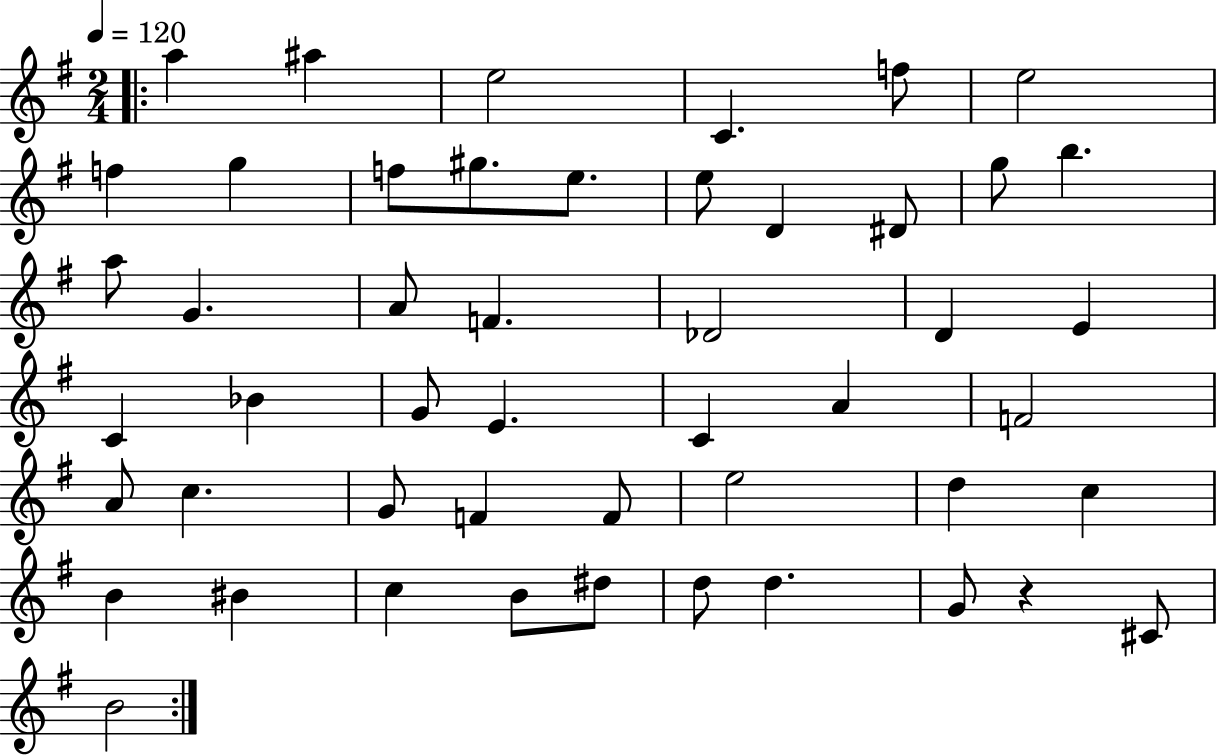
{
  \clef treble
  \numericTimeSignature
  \time 2/4
  \key g \major
  \tempo 4 = 120
  \repeat volta 2 { \bar ".|:" a''4 ais''4 | e''2 | c'4. f''8 | e''2 | \break f''4 g''4 | f''8 gis''8. e''8. | e''8 d'4 dis'8 | g''8 b''4. | \break a''8 g'4. | a'8 f'4. | des'2 | d'4 e'4 | \break c'4 bes'4 | g'8 e'4. | c'4 a'4 | f'2 | \break a'8 c''4. | g'8 f'4 f'8 | e''2 | d''4 c''4 | \break b'4 bis'4 | c''4 b'8 dis''8 | d''8 d''4. | g'8 r4 cis'8 | \break b'2 | }
}